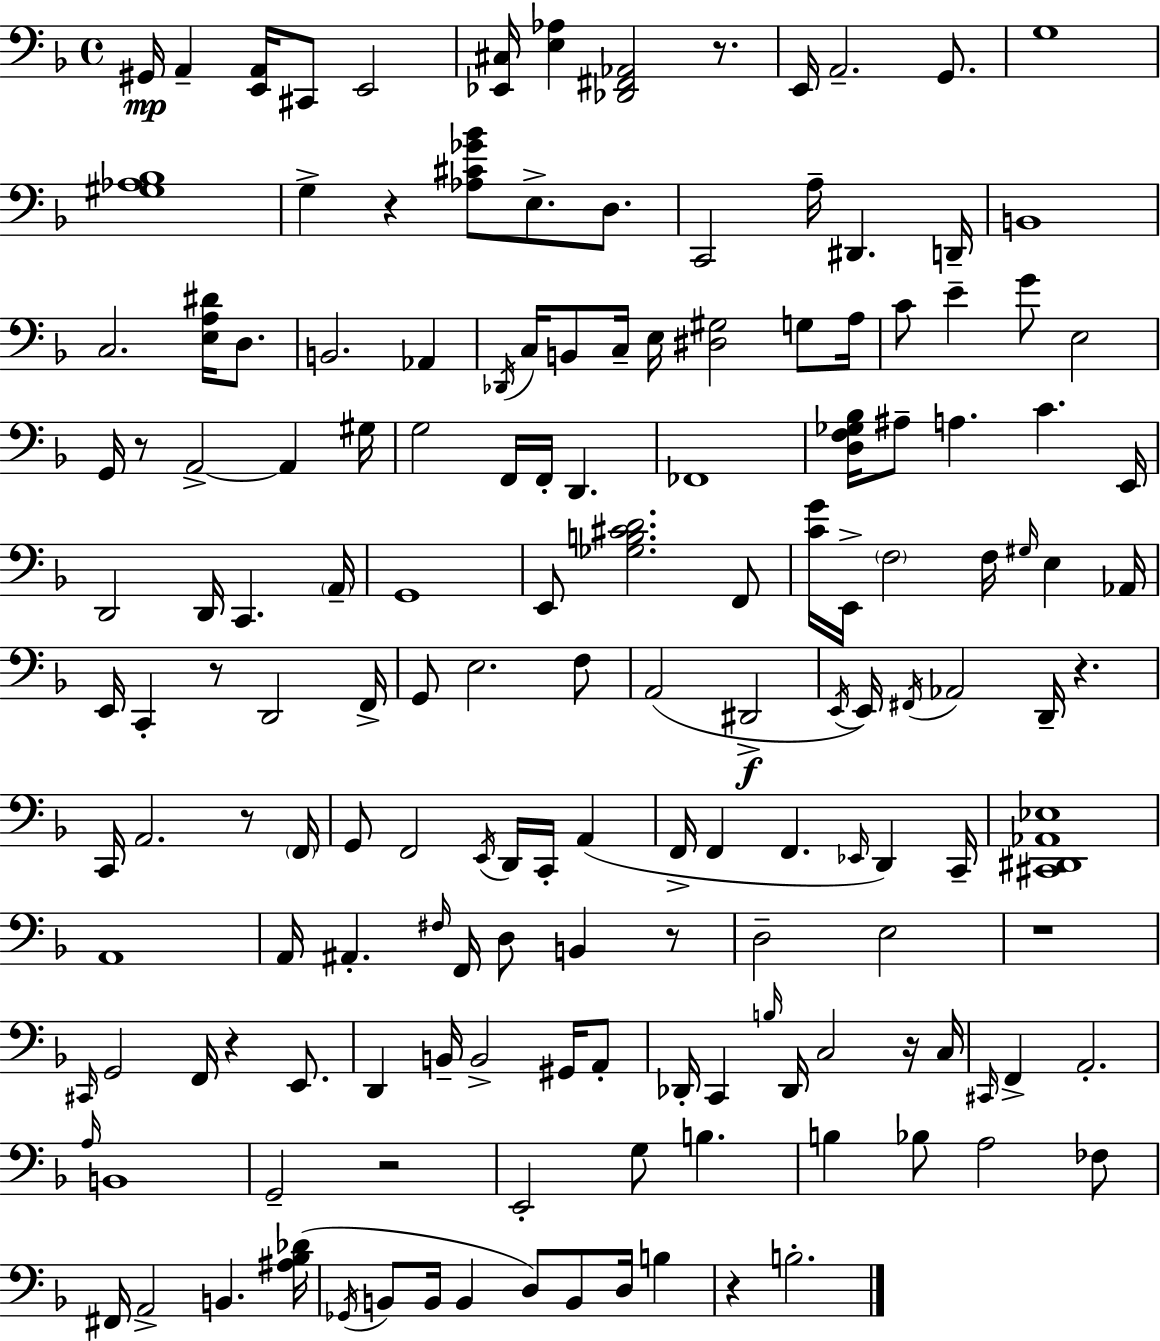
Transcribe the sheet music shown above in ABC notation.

X:1
T:
M:C
L:1/8
K:Dm clef=bass
!mp!^G,,/2 !tenuto!A,,2 [E,,A,,]/2 ^C,, E,,4 | [_E,,^C,]/2 [=E,_A,]2 [_D,,^F,,_A,,]4 z3/2 | E,,/2 !tenuto!A,,6 G,,3/2 | G,8 |
[^G,_A,B,]8 | !accent!G,2 z2 [_A,^C_GB] !accent!E,3/2 D,3/2 | C,,4 !tenuto!A,/2 ^D,,3 !tenuto!=D,,/2 | =B,,8 |
C,6 [E,A,^D]/2 =D,3/2 | =B,,6 _A,,2 | {/_D,,/2} C,/2 =B,, !tenuto!C,/2 E,/2 [^D,^G,]4 =G, A,/2 | C !tenuto!E2 G E,4 |
G,,/2 z !accent!A,,4- A,,2 ^G,/2 | G,4 F,,/2 .F,,/2 D,,3 | _F,,8 | [D,F,_G,B,]/2 !tenuto!^A, =A,3 C3 E,,/2 |
D,,4 D,,/2 C,,3 !tenuto!A,,/2 | G,,8 | E,, [_G,=B,^CD]6 F,, | [CG]/2 !accent!E,,/2 F,4 F,/2 {^G,/2} E,2 _A,,/2 |
E,,/2 .C,,2 z D,,4 !accent!F,,/2 | G,, E,6 F, | (A,,4 !f!!accent!^D,,4 | {/E,,/2} E,,/2) {/^F,,/2} _A,,4 !tenuto!D,,/2 z3 |
C,,/2 A,,6 z F,,/2 | G,, F,,4 {/E,,/2} D,,/2 .C,,/2 (A,,2 | !accent!F,,/2 F,,2 F,,3 {_E,,/2} D,,2) !tenuto!C,,/2 | [^C,,^D,,_A,,_E,]8 |
A,,8 | A,,/2 .^A,,3 {^F,/2} =F,,/2 D, =B,,2 z | !tenuto!D,4 E,4 | z8 |
{^C,,/2} G,,4 F,,/2 z2 E,,3/2 | D,,2 !tenuto!=B,,/2 !accent!=B,,4 ^G,,/2 .A,, | ._D,,/2 C,,2 {=B,/2} _D,,/2 C,4 z/2 C,/2 | {^C,,/2} !accent!F,,2 .A,,6 |
{A,/2} =B,,8 | !tenuto!G,,4 z4 | .E,,4 G, =B,3 | =B,2 _B, A,4 _F, |
^F,,/2 !accent!A,,4 =B,,3 ([^A,_B,_D]/2 | {/_G,,/2} =B,, =B,,/2 =B,,2 D,) =B,, D,/2 =B,2 | z2 .=B,6 |]